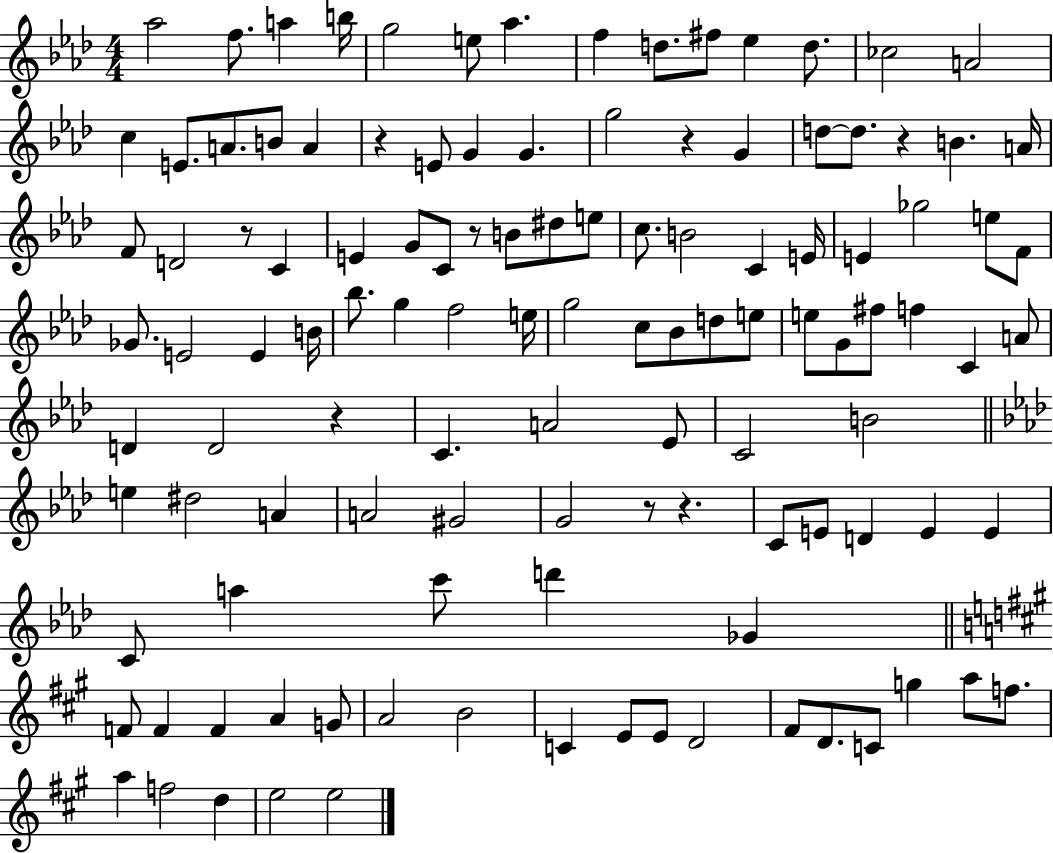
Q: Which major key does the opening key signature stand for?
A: Ab major